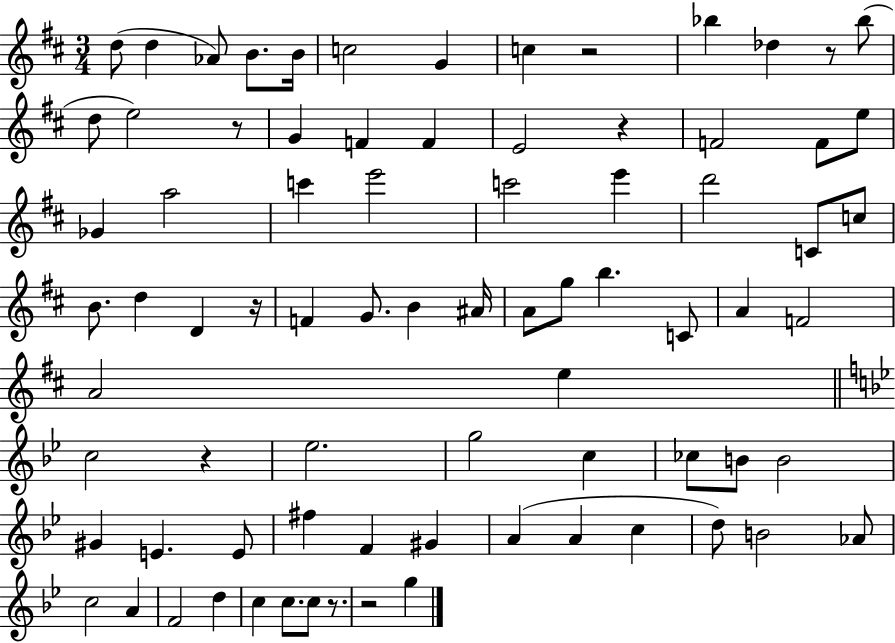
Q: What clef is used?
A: treble